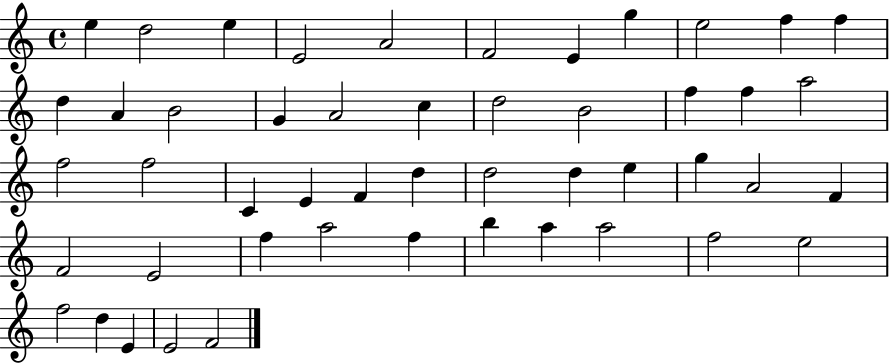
X:1
T:
M:C
L:1/8
K:C
e2 d4 e2 | E4 A4 | F4 E2 g2 | e4 f2 f2 |
d2 A2 B4 | G2 A4 c2 | d4 B4 | f2 f2 a4 |
f4 f4 | C2 E2 F2 d2 | d4 d2 e2 | g2 A4 F2 |
F4 E4 | f2 a4 f2 | b2 a2 a4 | f4 e4 |
f4 d2 E2 | E4 F4 |]